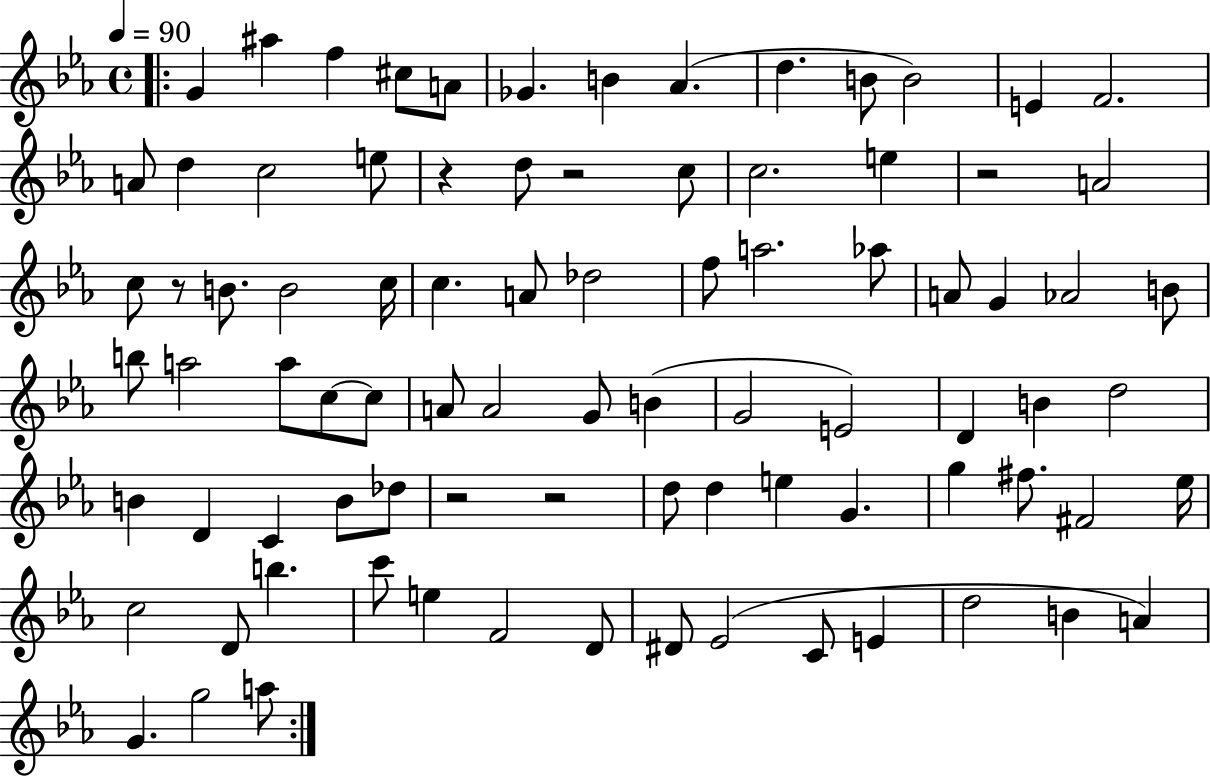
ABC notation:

X:1
T:
M:C
L:1/8
Q:1/4=90
K:Eb
|: G2 ^a2 f2 ^c =A | _G3 =B2 (A3 | d3 =B =B4) | =E2 F6 |
=A d2 c4 =e | z2 d z4 c | c6 =e2 | z4 =A4 |
c z =B3/2 =B4 c/2 | c3 =A _d4 | f =a6 _a | =A G2 _A4 =B |
=b =a4 =a c- c | =A =A4 G (=B2 | G4 =E4) | D2 =B2 d4 |
=B2 D2 C2 =B _d | z4 z4 | d d2 =e2 G3 | g2 ^f3/2 ^F4 e/2 |
c4 D =b3 | c' =e2 F4 D | ^D (E4 C =E2 | d4 =B2 =A2) |
G3 g4 =a :|